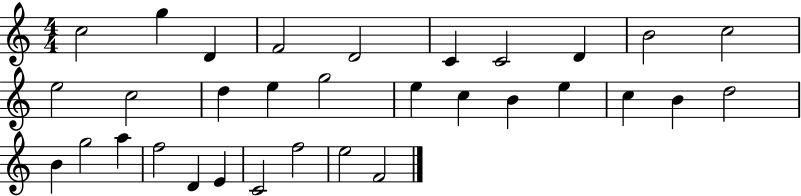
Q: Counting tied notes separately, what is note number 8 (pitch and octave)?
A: D4